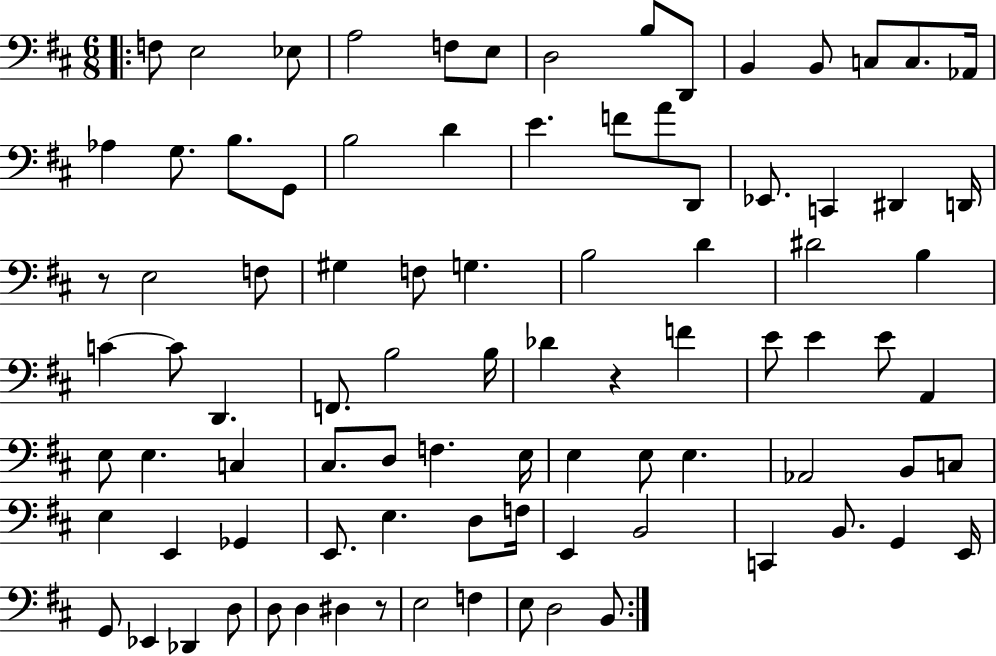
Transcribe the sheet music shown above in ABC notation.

X:1
T:
M:6/8
L:1/8
K:D clef=bass
|: =F, E,4 _E, | A,4 =F, E, | D,4 B, D,, | B,,2 B,, =C, =C,3/2 _A,,/2 |
_A,2 G,3/2 B,3/2 G,, | B,4 D2 | E3 =F A D,, | _E,,3/2 =C,,2 ^D,,2 =D,,/2 |
z E,4 =F, | ^G,2 =F, =G,3 | B,4 D2 | ^D4 B,2 |
=C2- =C D,,3 | =F,,3/2 B,4 B,/2 | _D2 z2 =F2 | E E2 E A,,2 |
E, E,3 =C,2 | C,3/2 D, =F,3 E,/2 | E,2 E, E,3 | _A,,4 B,, =C, |
E,2 E,,2 _G,,2 | E,,3/2 E,3 D, =F,/2 | E,,2 B,,4 | =C,,2 B,,3/2 G,,2 E,,/2 |
G,, _E,,2 _D,,2 =D, | D, D,2 ^D,2 z | E,4 =F,2 | E, D,4 B,, :|